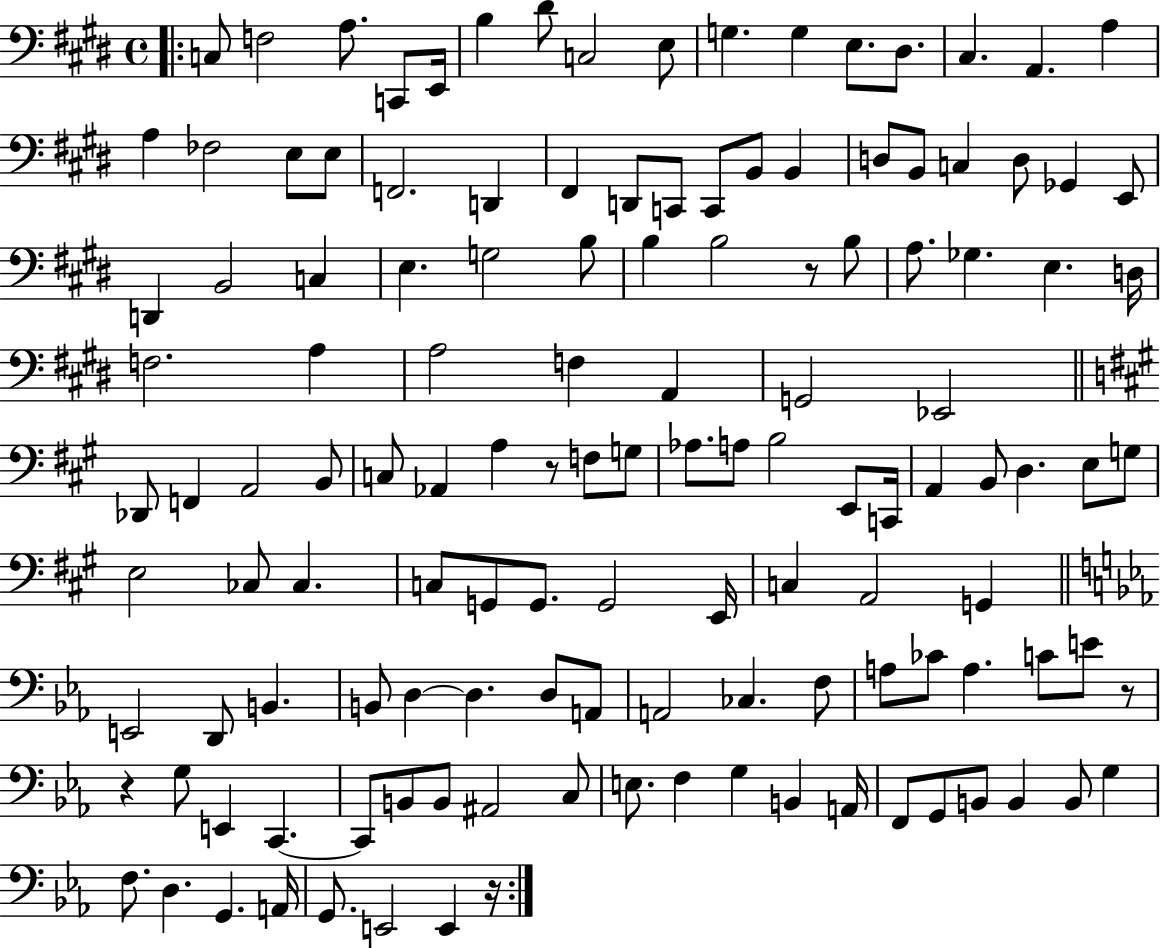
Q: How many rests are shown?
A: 5